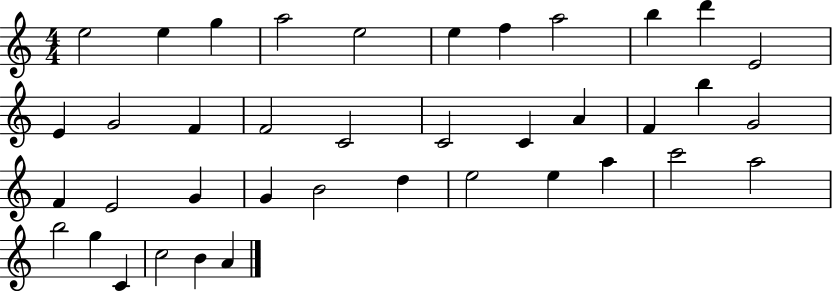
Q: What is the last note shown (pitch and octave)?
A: A4